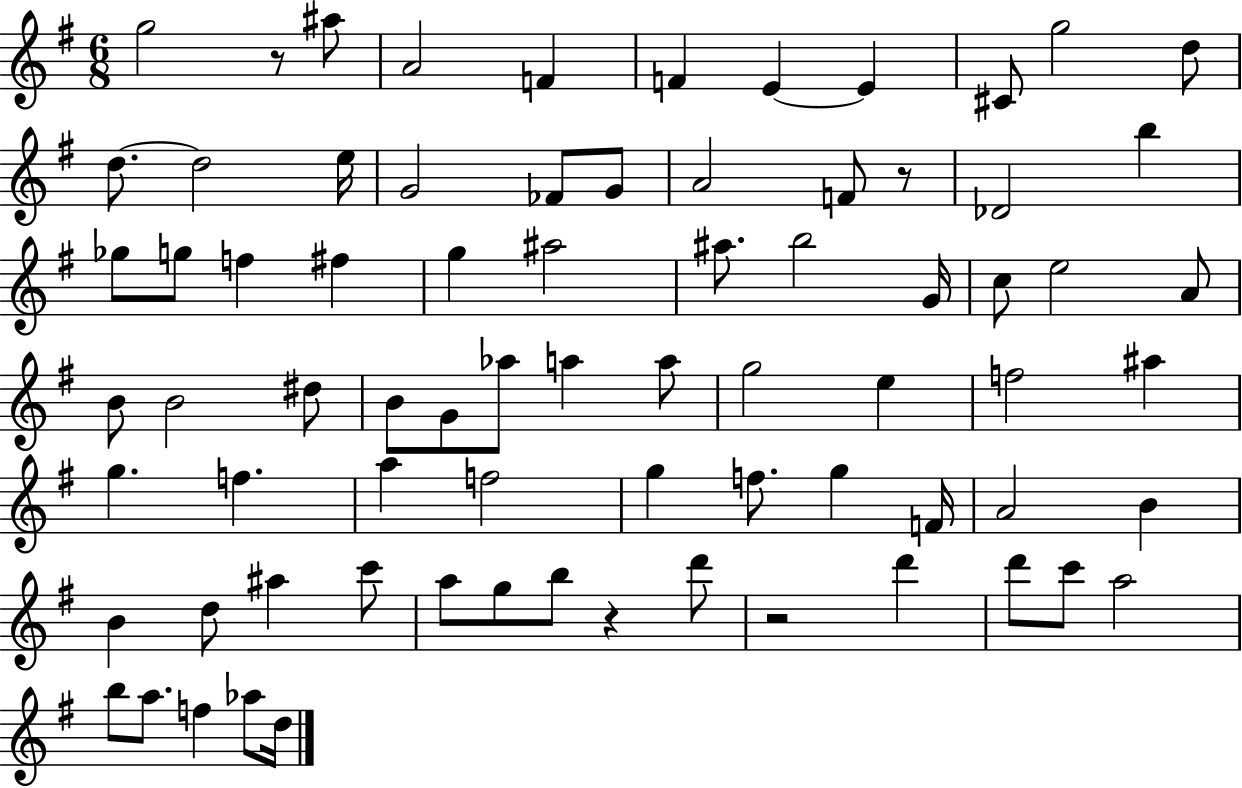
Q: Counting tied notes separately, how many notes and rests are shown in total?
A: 75